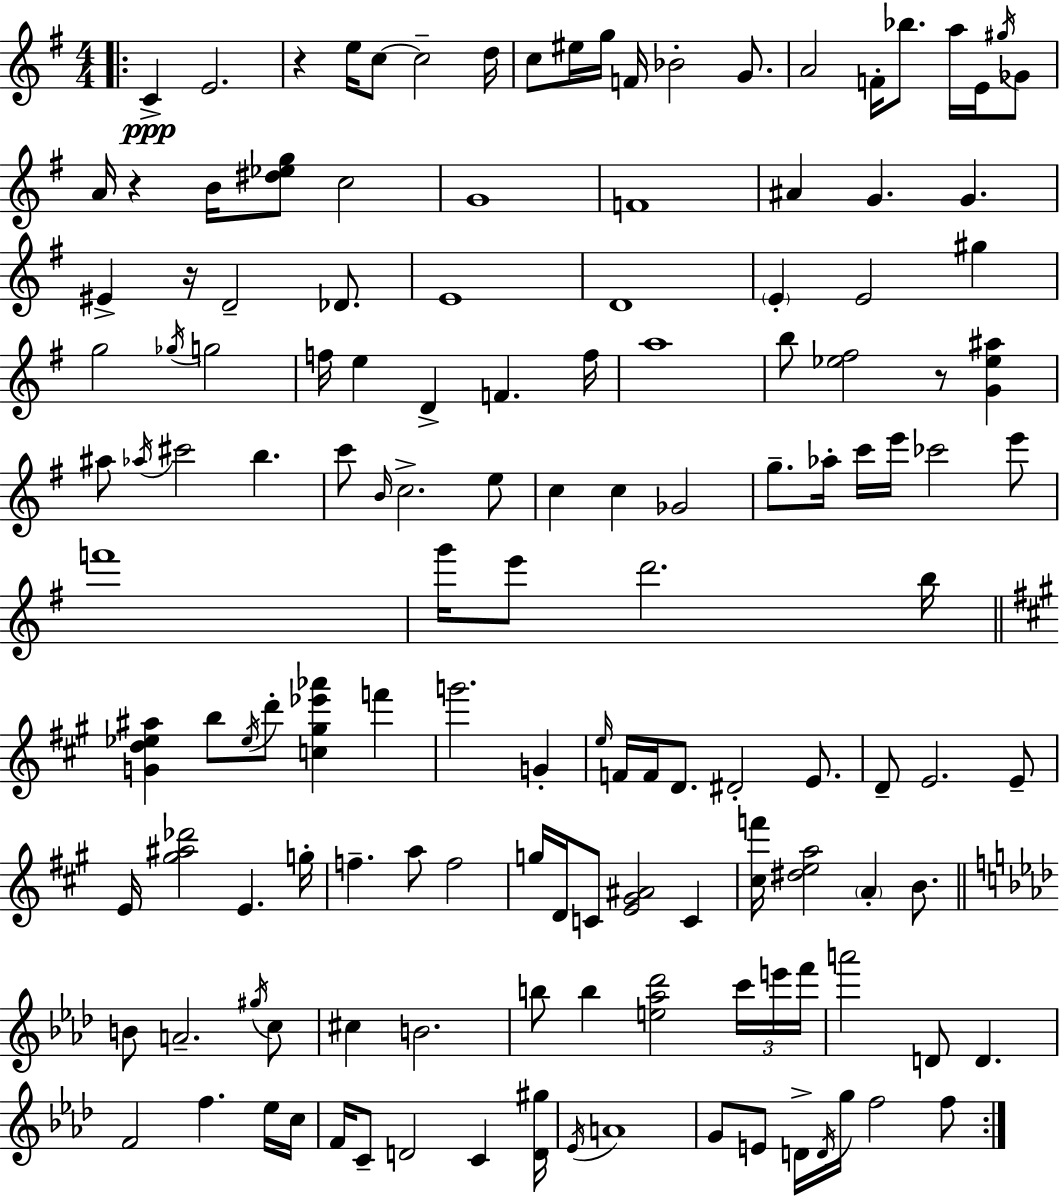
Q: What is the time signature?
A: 4/4